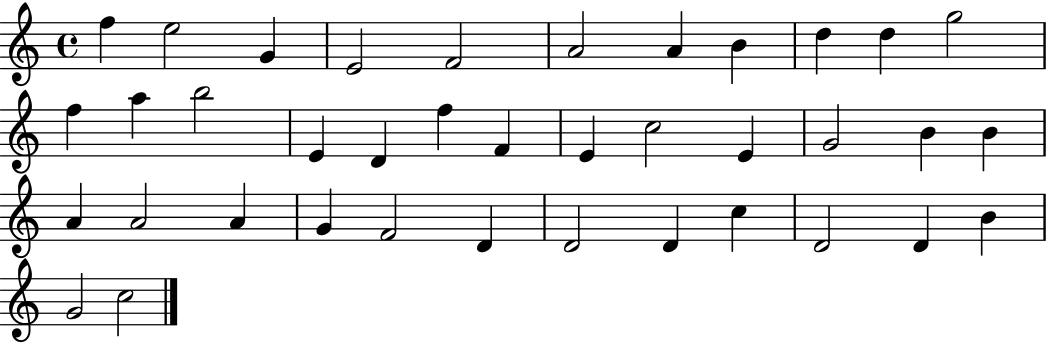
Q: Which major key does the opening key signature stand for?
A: C major